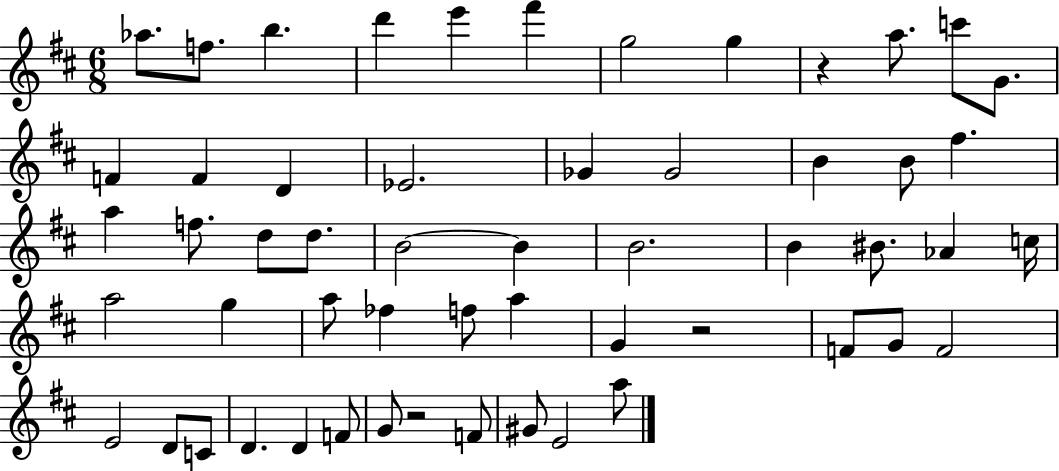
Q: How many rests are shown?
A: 3